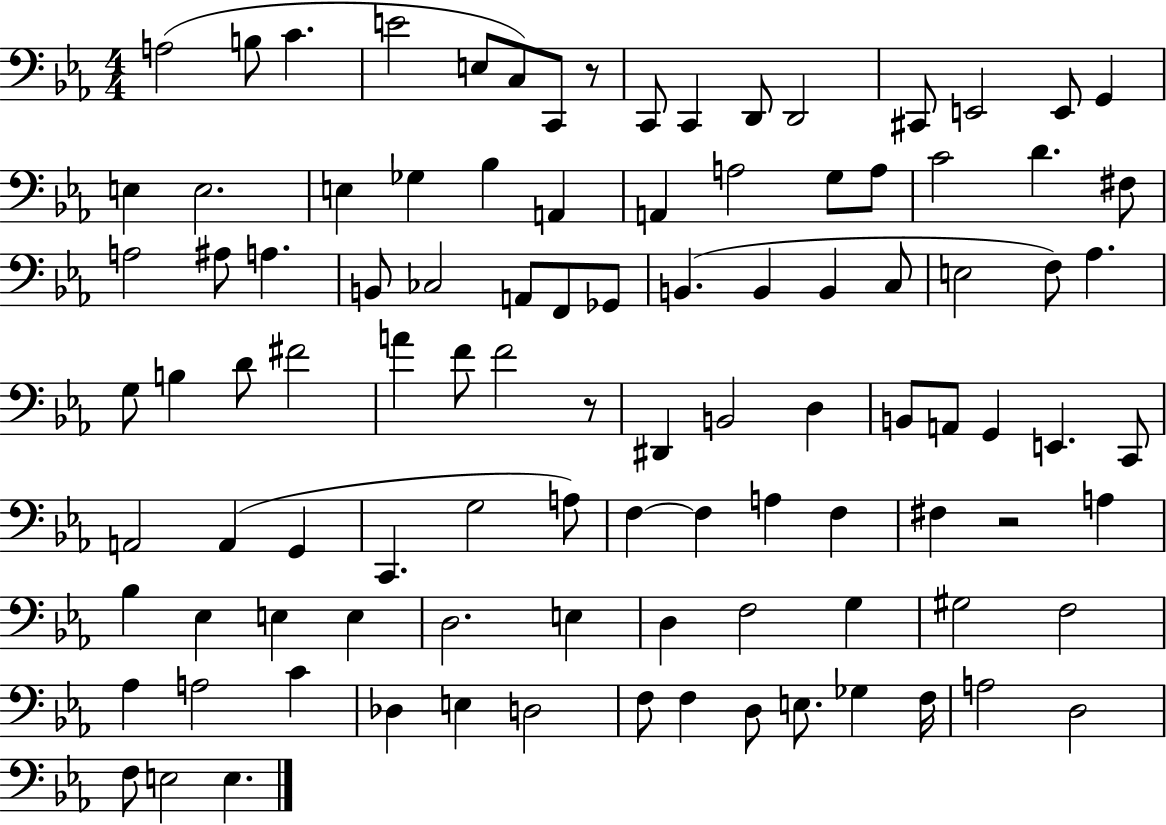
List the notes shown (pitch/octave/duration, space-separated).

A3/h B3/e C4/q. E4/h E3/e C3/e C2/e R/e C2/e C2/q D2/e D2/h C#2/e E2/h E2/e G2/q E3/q E3/h. E3/q Gb3/q Bb3/q A2/q A2/q A3/h G3/e A3/e C4/h D4/q. F#3/e A3/h A#3/e A3/q. B2/e Cb3/h A2/e F2/e Gb2/e B2/q. B2/q B2/q C3/e E3/h F3/e Ab3/q. G3/e B3/q D4/e F#4/h A4/q F4/e F4/h R/e D#2/q B2/h D3/q B2/e A2/e G2/q E2/q. C2/e A2/h A2/q G2/q C2/q. G3/h A3/e F3/q F3/q A3/q F3/q F#3/q R/h A3/q Bb3/q Eb3/q E3/q E3/q D3/h. E3/q D3/q F3/h G3/q G#3/h F3/h Ab3/q A3/h C4/q Db3/q E3/q D3/h F3/e F3/q D3/e E3/e. Gb3/q F3/s A3/h D3/h F3/e E3/h E3/q.